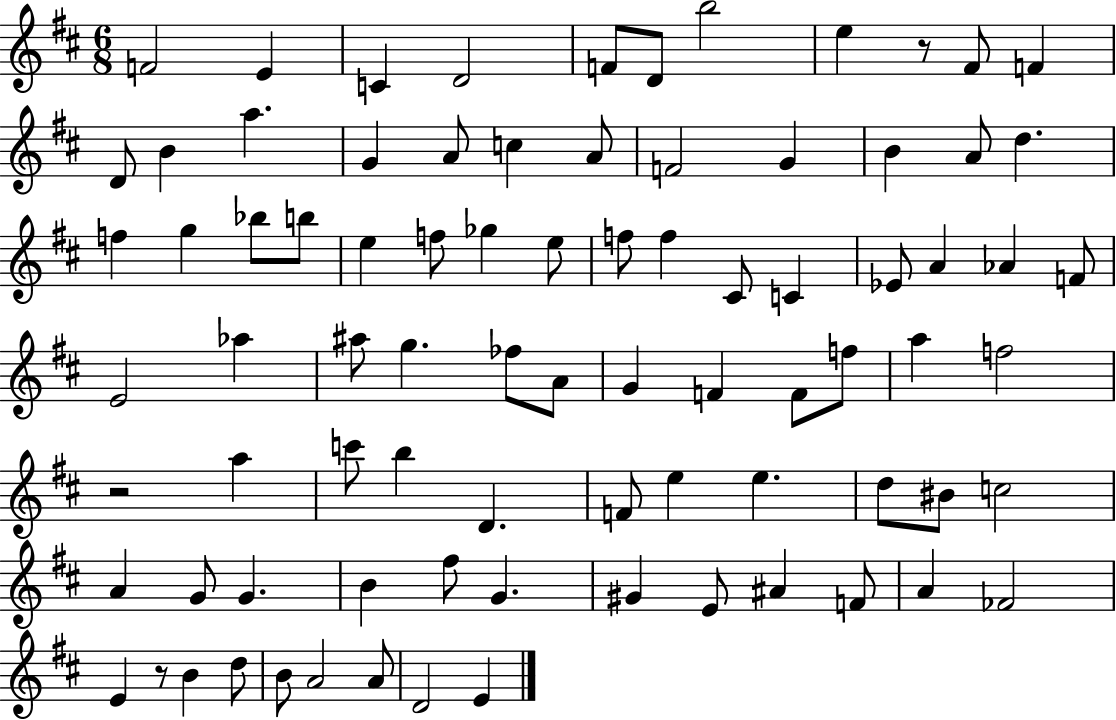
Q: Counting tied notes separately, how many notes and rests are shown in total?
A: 83